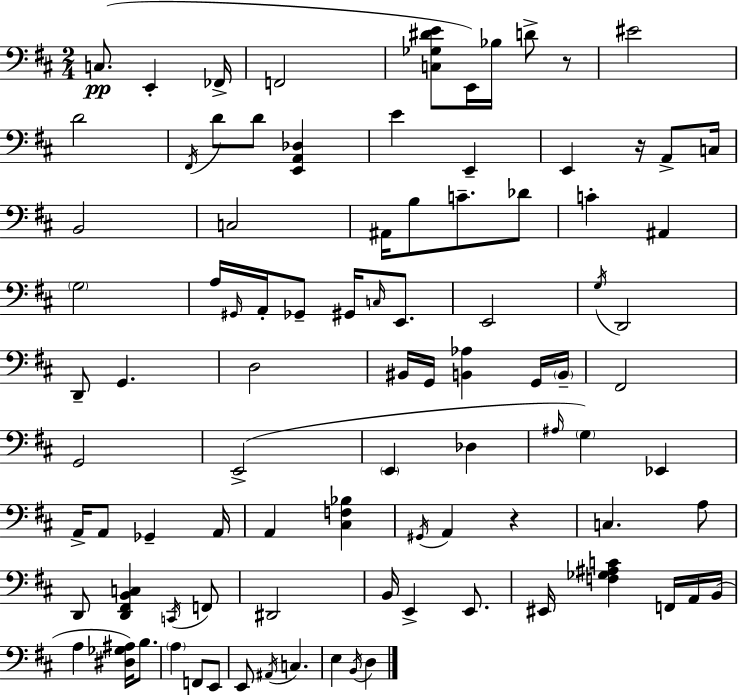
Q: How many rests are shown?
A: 3